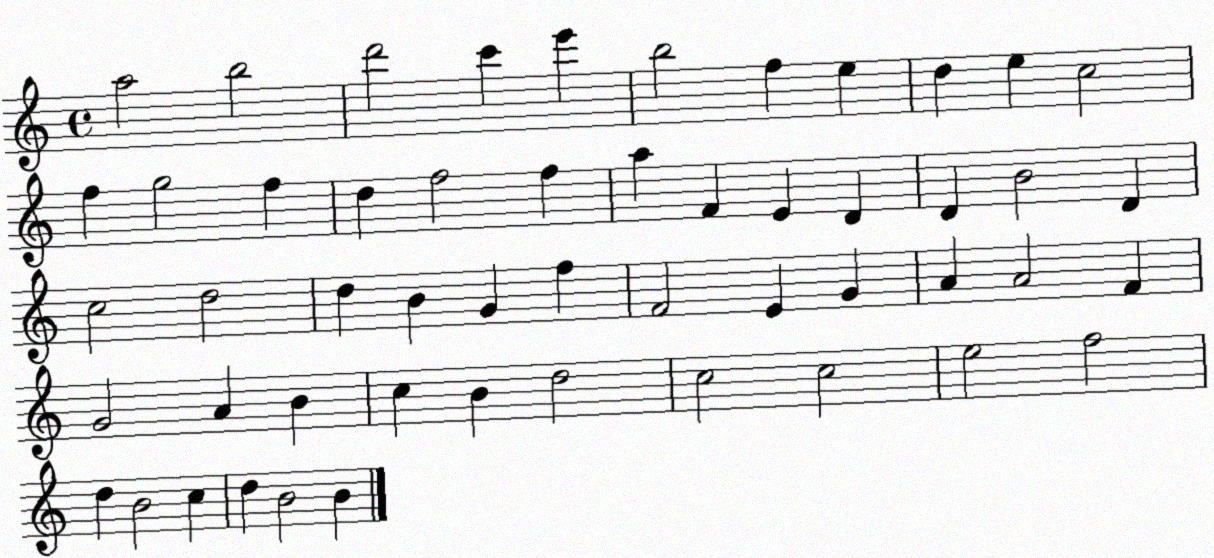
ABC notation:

X:1
T:
M:C
L:1/8
K:C
a4 b4 | d'4 c'2 e'2 | b4 f2 e2 | d2 e2 c4 |
f2 g4 f2 | d2 f4 f2 | a2 F2 E2 D2 | D2 B4 D2 |
c4 d4 | d2 B2 G2 f2 | F4 E2 G2 | A2 A4 F2 |
G4 A2 B2 | c2 B2 d4 | c4 c4 | e4 f4 |
d2 B4 c2 | d2 B4 B2 |]